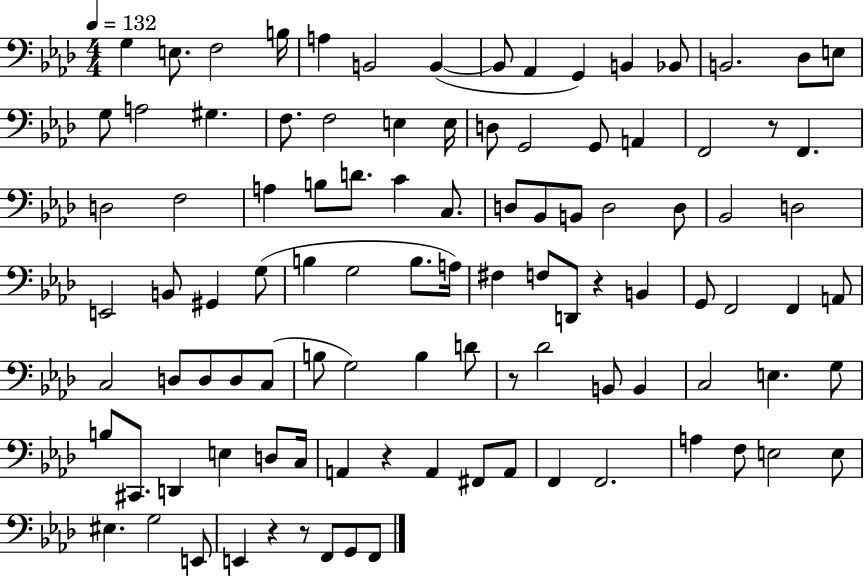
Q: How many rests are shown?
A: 6